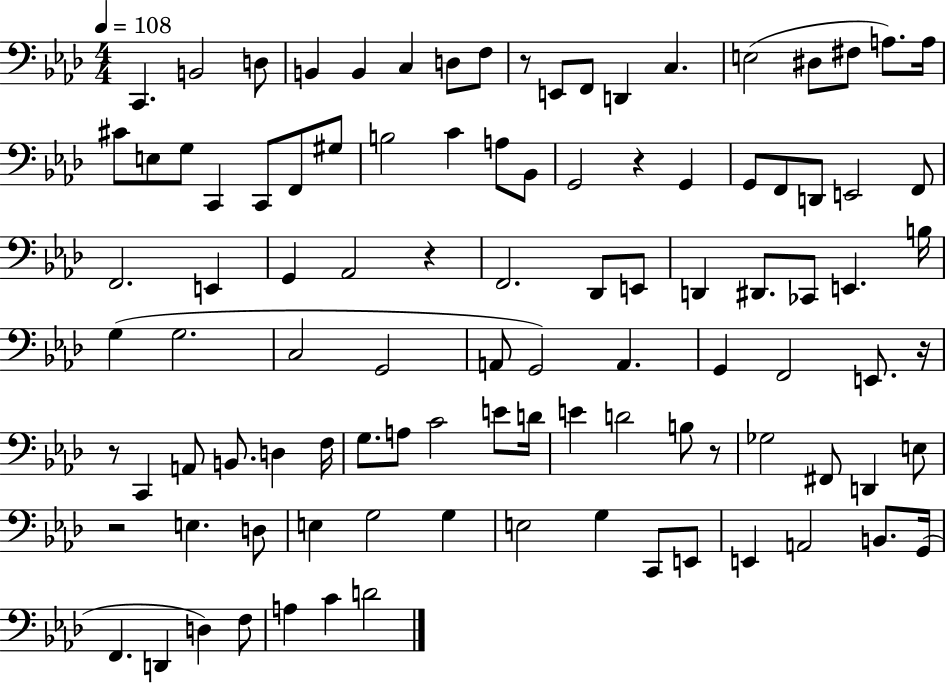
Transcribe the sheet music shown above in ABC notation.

X:1
T:
M:4/4
L:1/8
Q:1/4=108
K:Ab clef=bass
C,,3 =B,,4 =D, | =B,,2 =B,,2 C,2 =D, F, | z =E,, F,, =D,,2 C,3 | (=E,4 ^D, ^F, =A,3/2) =A,/2 |
^C =E, G, =C,,2 =C,, F,, ^G, | =B,4 C2 =A, _B,, | G,,4 z2 G,,2 | G,, F,, =D,, =E,,4 F,, |
F,,6 =E,,2 | G,,2 A,,4 z2 | F,,6 D,, =E,, | =D,,2 ^D,,3/2 _C,, =E,,3 =B,/2 |
(G,2 G,6 | C,4 G,,4 | =A,, G,,4) =A,,3 | G,,2 F,,4 =E,,3/2 z/2 |
z C,,2 =A,, =B,,3/2 =D,2 F,/2 | G,3/2 =A, C4 =E =D/2 | =E2 =D4 =B, z | _G,4 ^F,, =D,,2 =E, |
z4 =E,3 =D, | =E,2 G,4 G,2 | =E,4 G,2 C,, =E,, | =E,,2 =A,,4 =B,,3/2 (G,,/2 |
F,,3 =D,,2 =D,2) F, | =A,2 C2 =D4 |]